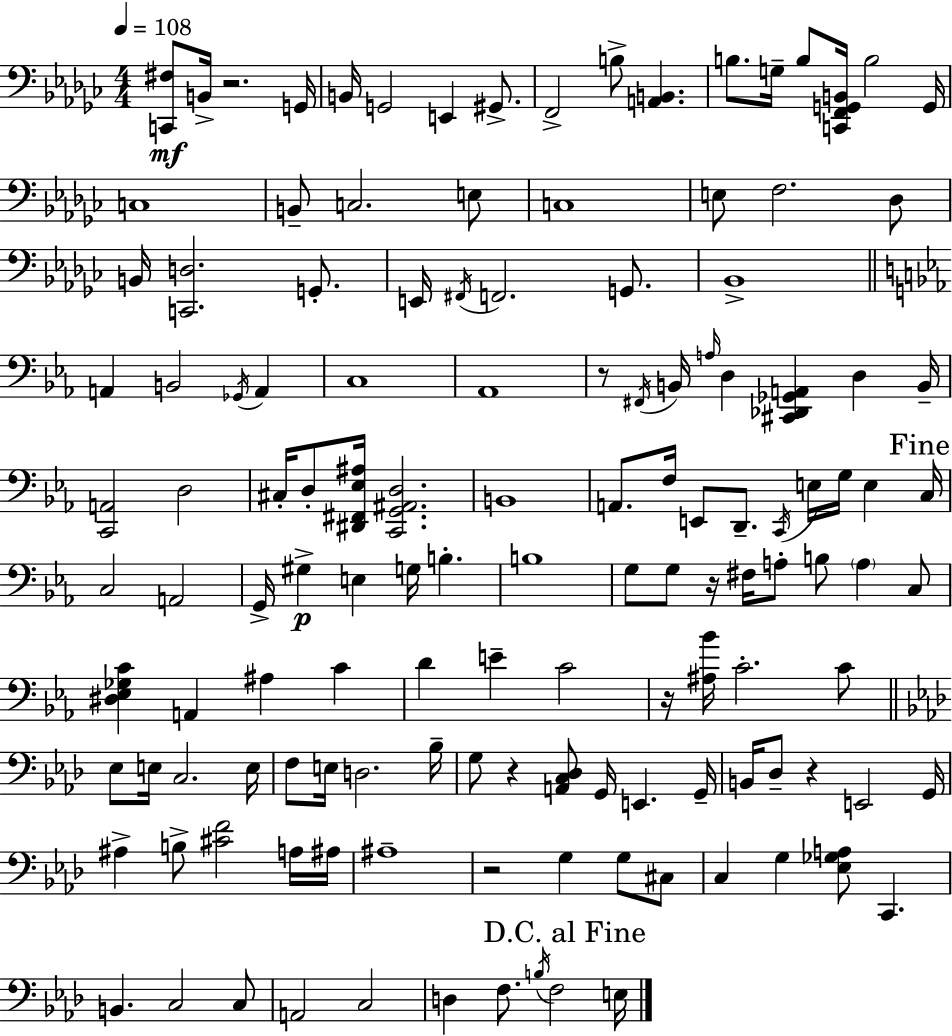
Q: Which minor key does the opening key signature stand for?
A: Eb minor